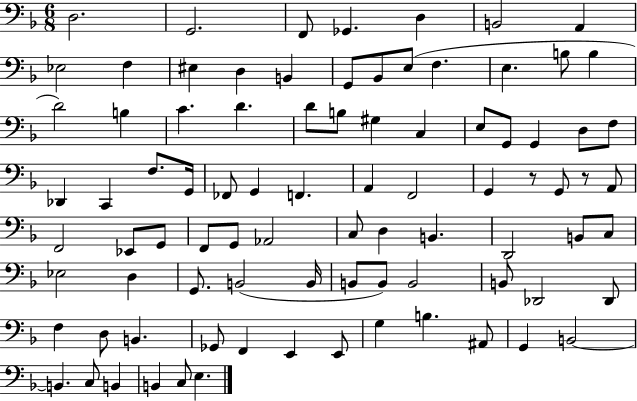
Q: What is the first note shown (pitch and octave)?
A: D3